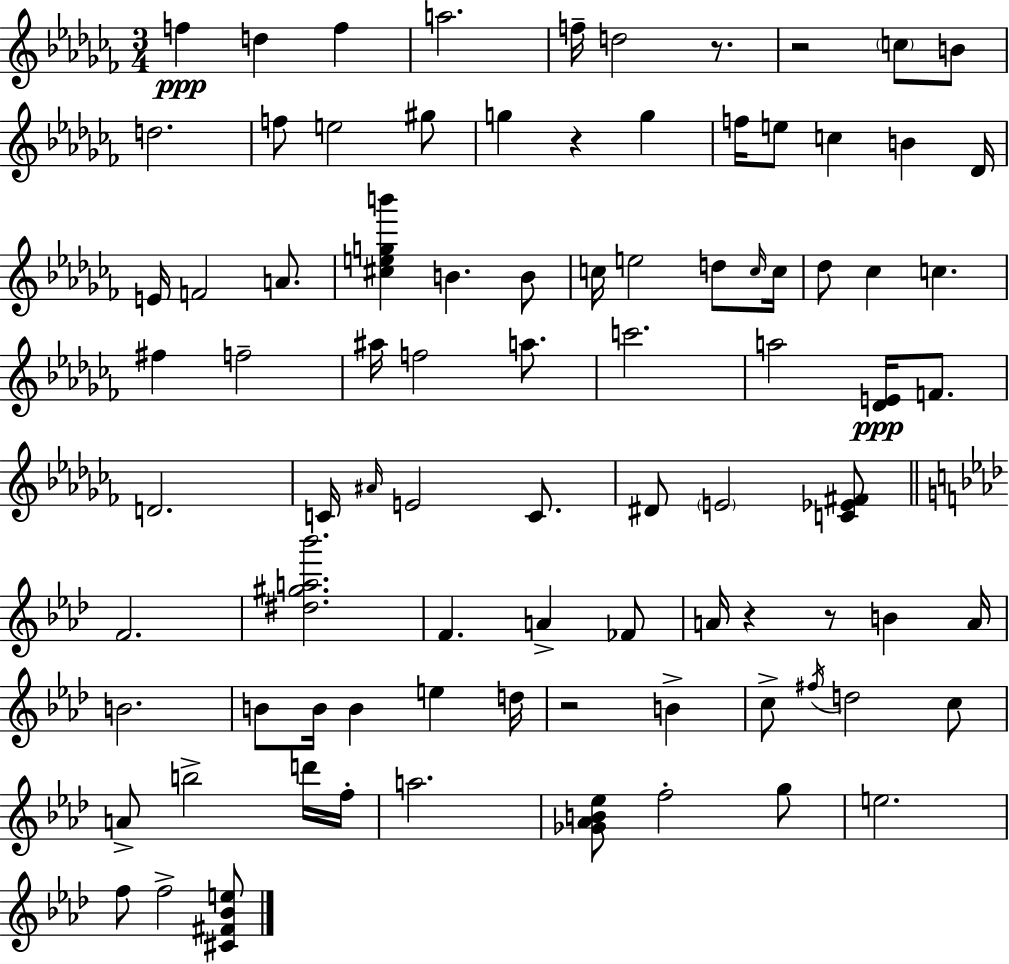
F5/q D5/q F5/q A5/h. F5/s D5/h R/e. R/h C5/e B4/e D5/h. F5/e E5/h G#5/e G5/q R/q G5/q F5/s E5/e C5/q B4/q Db4/s E4/s F4/h A4/e. [C#5,E5,G5,B6]/q B4/q. B4/e C5/s E5/h D5/e {C5/s} C5/s Db5/e Cb5/q C5/q. F#5/q F5/h A#5/s F5/h A5/e. C6/h. A5/h [Db4,E4]/s F4/e. D4/h. C4/s {A#4/s} E4/h C4/e. D#4/e E4/h [C4,Eb4,F#4]/e F4/h. [D#5,G#5,A5,Bb6]/h. F4/q. A4/q Fb4/e A4/s R/q R/e B4/q A4/s B4/h. B4/e B4/s B4/q E5/q D5/s R/h B4/q C5/e {F#5/s} D5/h C5/e A4/e B5/h D6/s F5/s A5/h. [Gb4,Ab4,B4,Eb5]/e F5/h G5/e E5/h. F5/e F5/h [C#4,F#4,Bb4,E5]/e